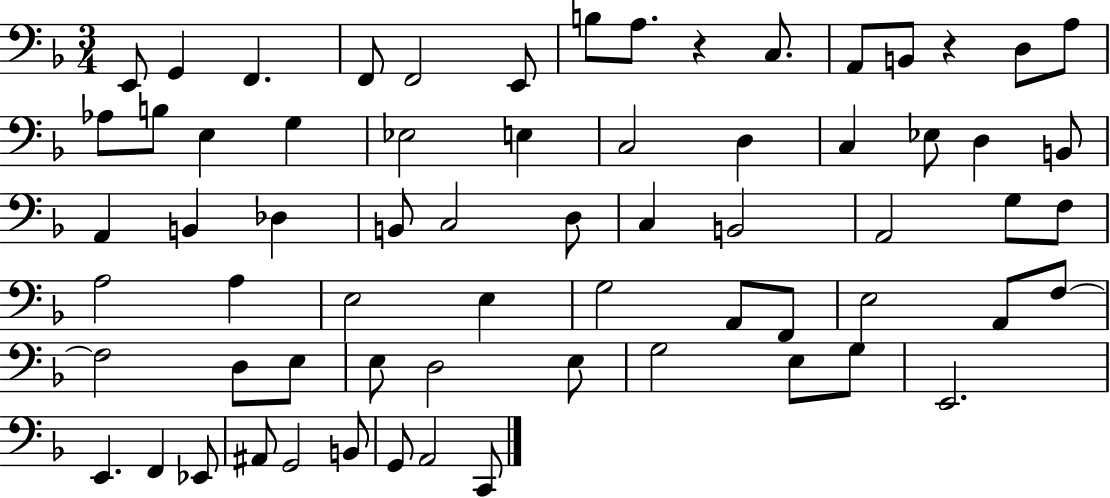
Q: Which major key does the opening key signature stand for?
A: F major